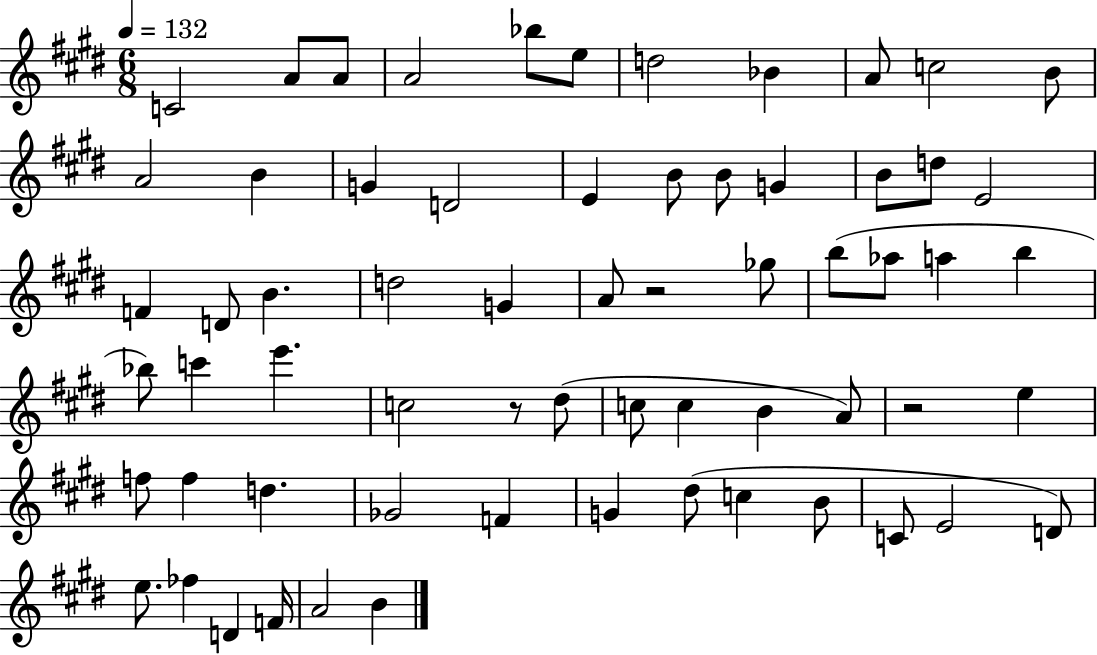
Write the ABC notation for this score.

X:1
T:
M:6/8
L:1/8
Q:1/4=132
K:E
=C4 A A | A4 _b e | =d4 _B2 | A =c4 B |
A4 B2 | =G2 =D4 | E2 B B =G2 | B =d E4 |
=F2 =D B3 | =d4 =G2 | A z4 _g | (b _a =a2 b2 |
_b) =c'2 e'3 | =c4 z (d | =c =c2 B2 A) | z4 e2 |
=f =f2 =d3 | _G4 =F2 | =G2 (d =c2 B | =C E4 =D) |
e3/2 _f2 =D2 =F/2 | A4 B2 |]